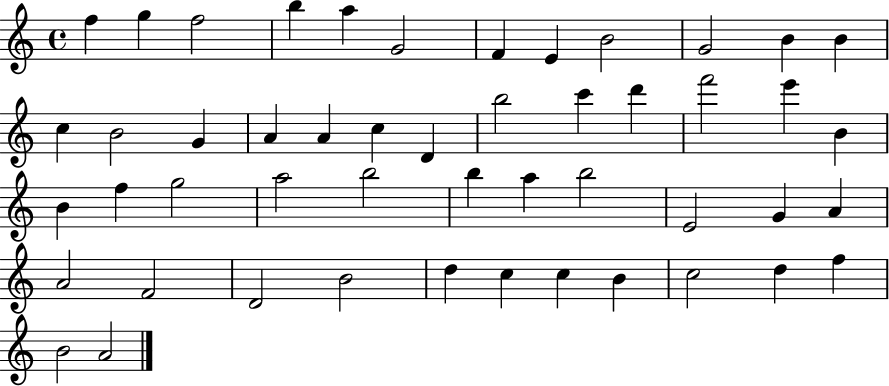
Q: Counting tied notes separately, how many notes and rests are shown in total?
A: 49